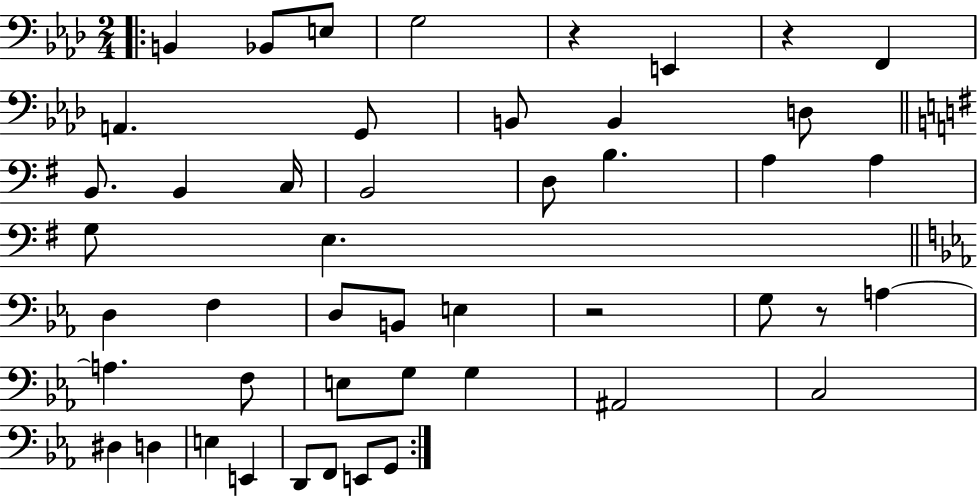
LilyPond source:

{
  \clef bass
  \numericTimeSignature
  \time 2/4
  \key aes \major
  \repeat volta 2 { \bar ".|:" b,4 bes,8 e8 | g2 | r4 e,4 | r4 f,4 | \break a,4. g,8 | b,8 b,4 d8 | \bar "||" \break \key g \major b,8. b,4 c16 | b,2 | d8 b4. | a4 a4 | \break g8 e4. | \bar "||" \break \key ees \major d4 f4 | d8 b,8 e4 | r2 | g8 r8 a4~ | \break a4. f8 | e8 g8 g4 | ais,2 | c2 | \break dis4 d4 | e4 e,4 | d,8 f,8 e,8 g,8 | }
}